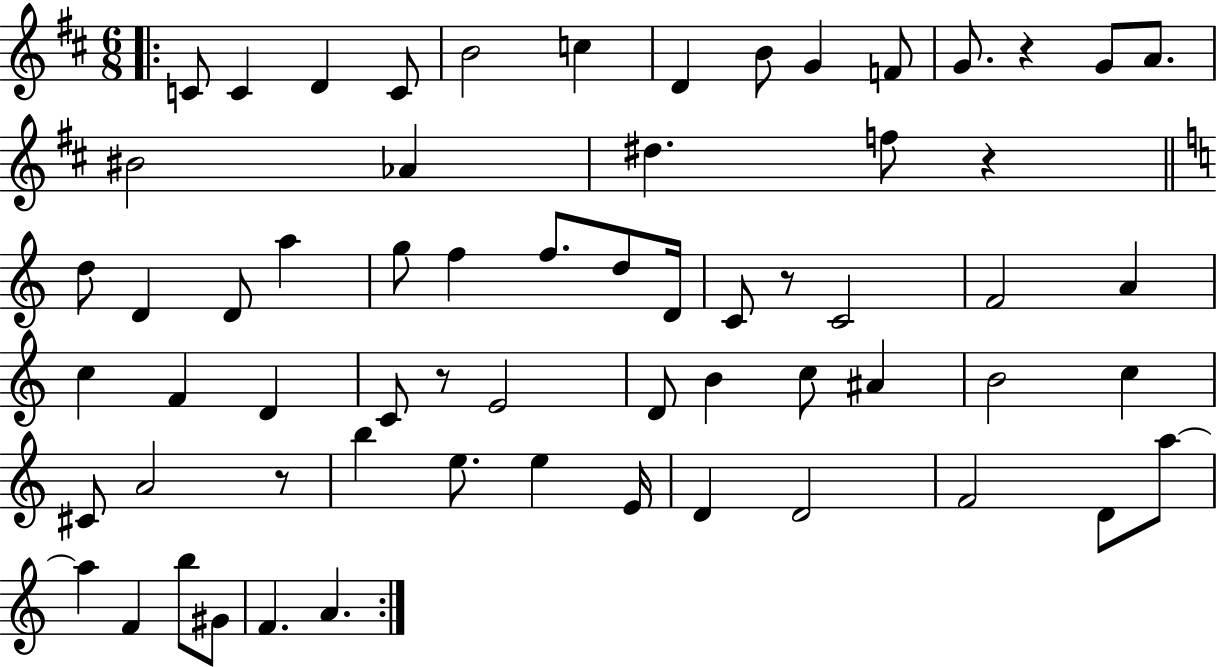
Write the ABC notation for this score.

X:1
T:
M:6/8
L:1/8
K:D
|: =C =C2 D2 =C | B4 =c2 | D2 B G2 =F | G3/2 z2 G A3/2 |
^B4 _A2 | ^d3 =f z2 ||
K:C
d D2 D a2 | g f2 f3/2 d D/2 | C z C4 | F4 A2 |
c2 F2 D2 | C z E4 | D B2 c ^A2 | B4 c2 |
^C A4 z | b2 e3/2 e2 E/2 | D2 D4 | F4 D a- |
a2 F2 b ^G | F3 A3 :|